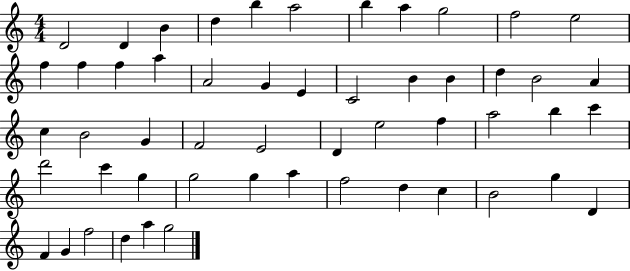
D4/h D4/q B4/q D5/q B5/q A5/h B5/q A5/q G5/h F5/h E5/h F5/q F5/q F5/q A5/q A4/h G4/q E4/q C4/h B4/q B4/q D5/q B4/h A4/q C5/q B4/h G4/q F4/h E4/h D4/q E5/h F5/q A5/h B5/q C6/q D6/h C6/q G5/q G5/h G5/q A5/q F5/h D5/q C5/q B4/h G5/q D4/q F4/q G4/q F5/h D5/q A5/q G5/h